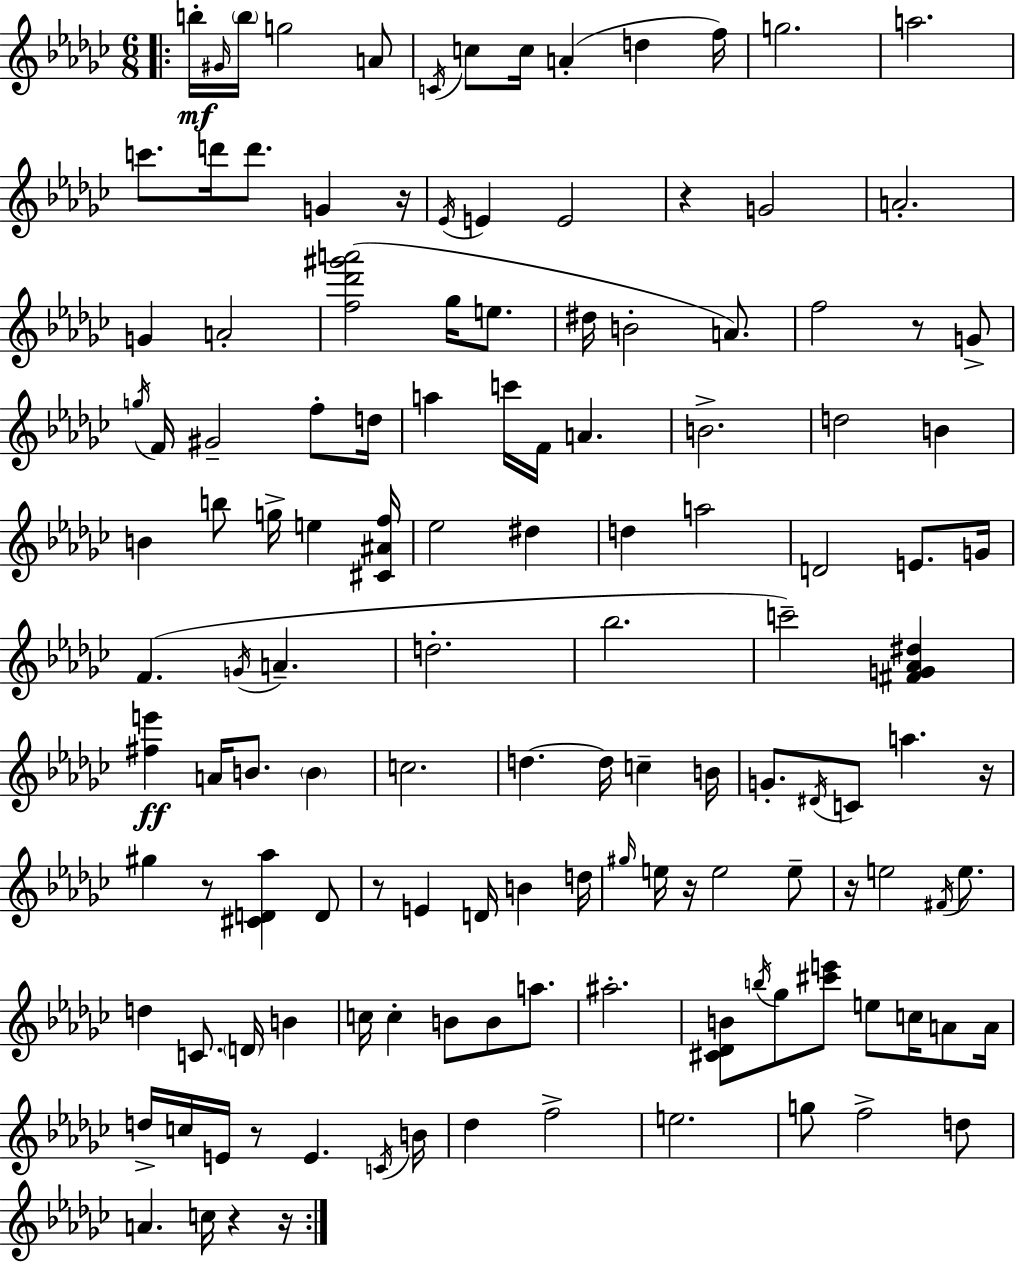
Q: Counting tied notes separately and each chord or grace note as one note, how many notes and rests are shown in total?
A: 133